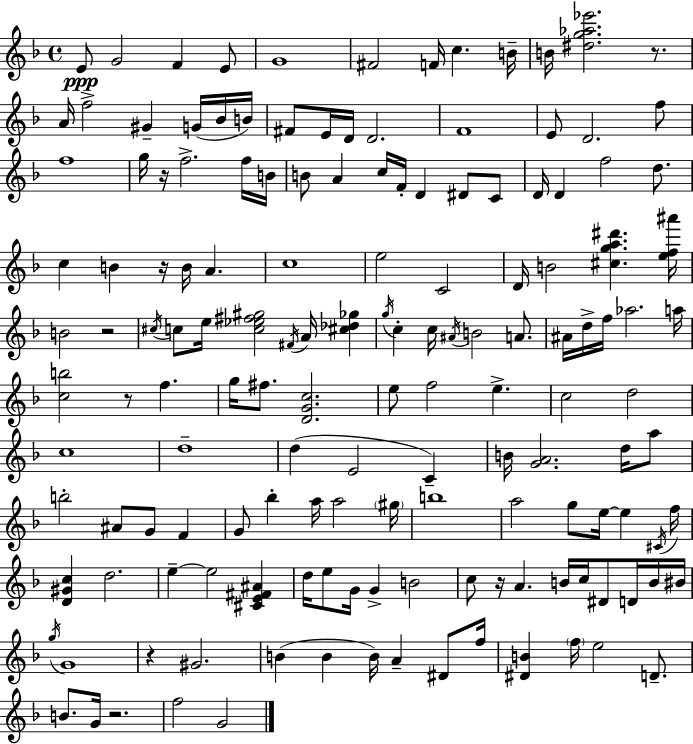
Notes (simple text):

E4/e G4/h F4/q E4/e G4/w F#4/h F4/s C5/q. B4/s B4/s [D#5,G5,Ab5,Eb6]/h. R/e. A4/s F5/h G#4/q G4/s Bb4/s B4/s F#4/e E4/s D4/s D4/h. F4/w E4/e D4/h. F5/e F5/w G5/s R/s F5/h. F5/s B4/s B4/e A4/q C5/s F4/s D4/q D#4/e C4/e D4/s D4/q F5/h D5/e. C5/q B4/q R/s B4/s A4/q. C5/w E5/h C4/h D4/s B4/h [C#5,G5,A5,D#6]/q. [E5,F5,A#6]/s B4/h R/h {C#5/s} C5/e E5/s [C5,Eb5,F#5,G#5]/h {F#4/s} A4/s [C#5,Db5,Gb5]/q {G5/s} C5/q C5/s {A#4/s} B4/h A4/e. A#4/s D5/s F5/s Ab5/h. A5/s [C5,B5]/h R/e F5/q. G5/s F#5/e. [D4,G4,C5]/h. E5/e F5/h E5/q. C5/h D5/h C5/w D5/w D5/q E4/h C4/q B4/s [G4,A4]/h. D5/s A5/e B5/h A#4/e G4/e F4/q G4/e Bb5/q A5/s A5/h G#5/s B5/w A5/h G5/e E5/s E5/q {C#4/s} F5/s [D4,G#4,C5]/q D5/h. E5/q E5/h [C#4,E4,F#4,A#4]/q D5/s E5/e G4/s G4/q B4/h C5/e R/s A4/q. B4/s C5/s D#4/e D4/s B4/s B#4/s {G5/s} G4/w R/q G#4/h. B4/q B4/q B4/s A4/q D#4/e F5/s [D#4,B4]/q F5/s E5/h D4/e. B4/e. G4/s R/h. F5/h G4/h